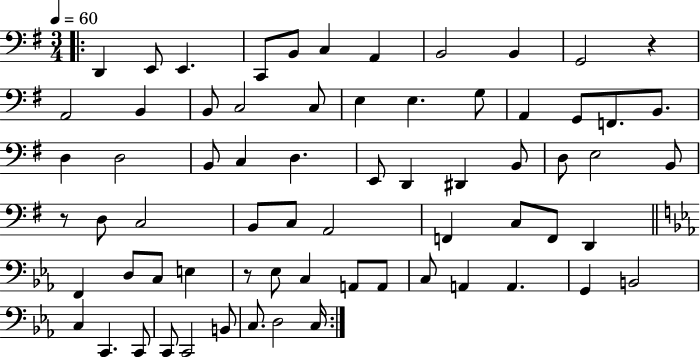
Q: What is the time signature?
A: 3/4